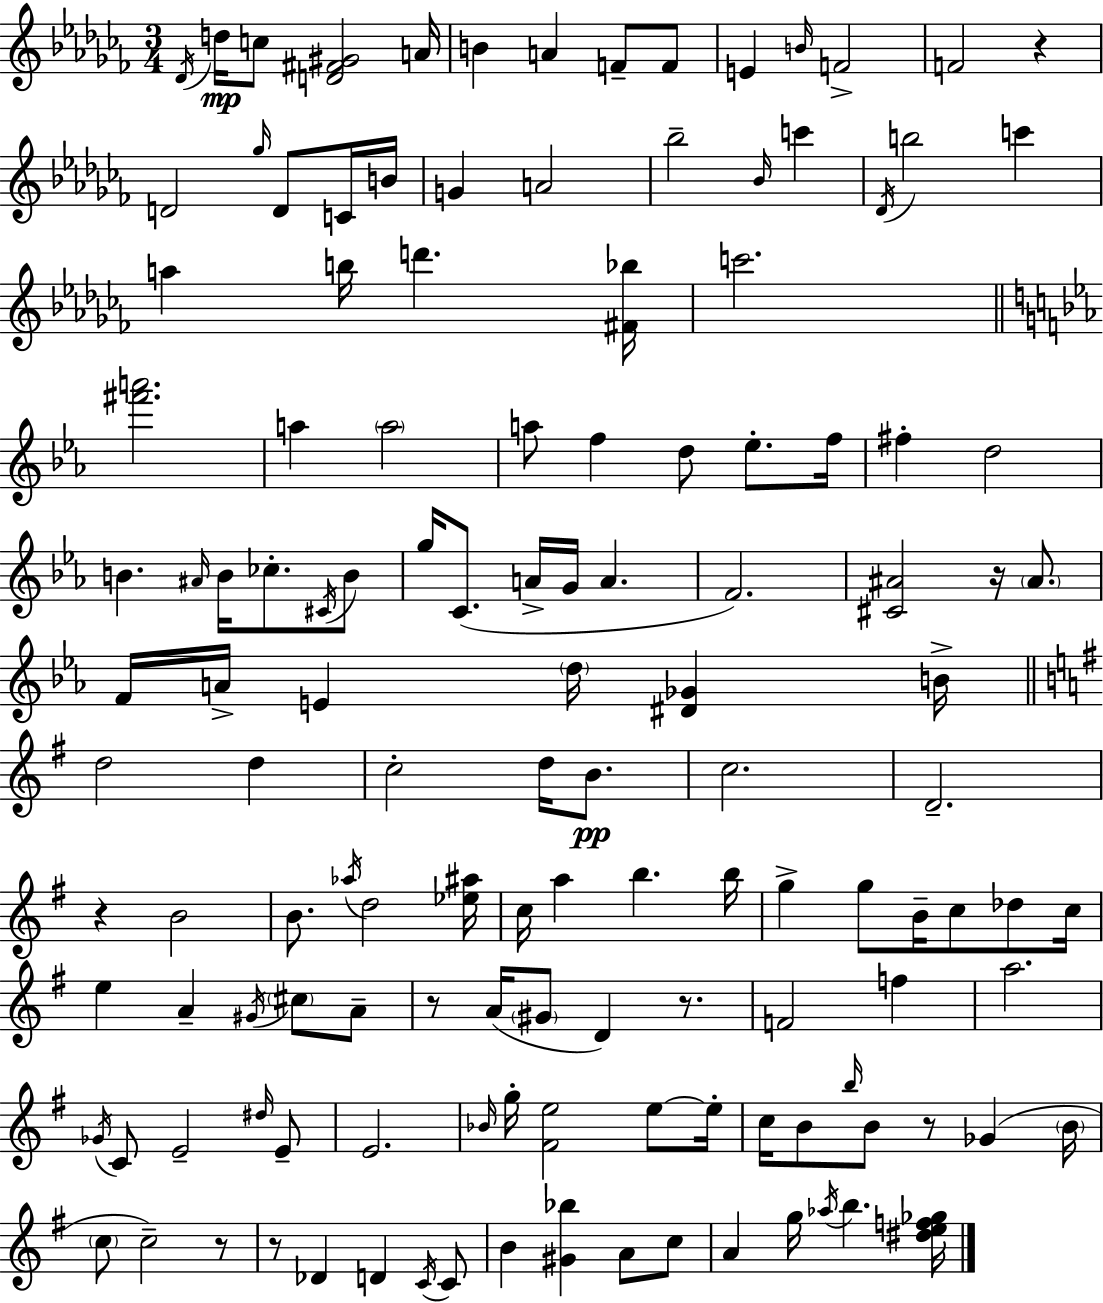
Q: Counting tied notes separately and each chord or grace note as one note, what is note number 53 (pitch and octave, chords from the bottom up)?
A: F4